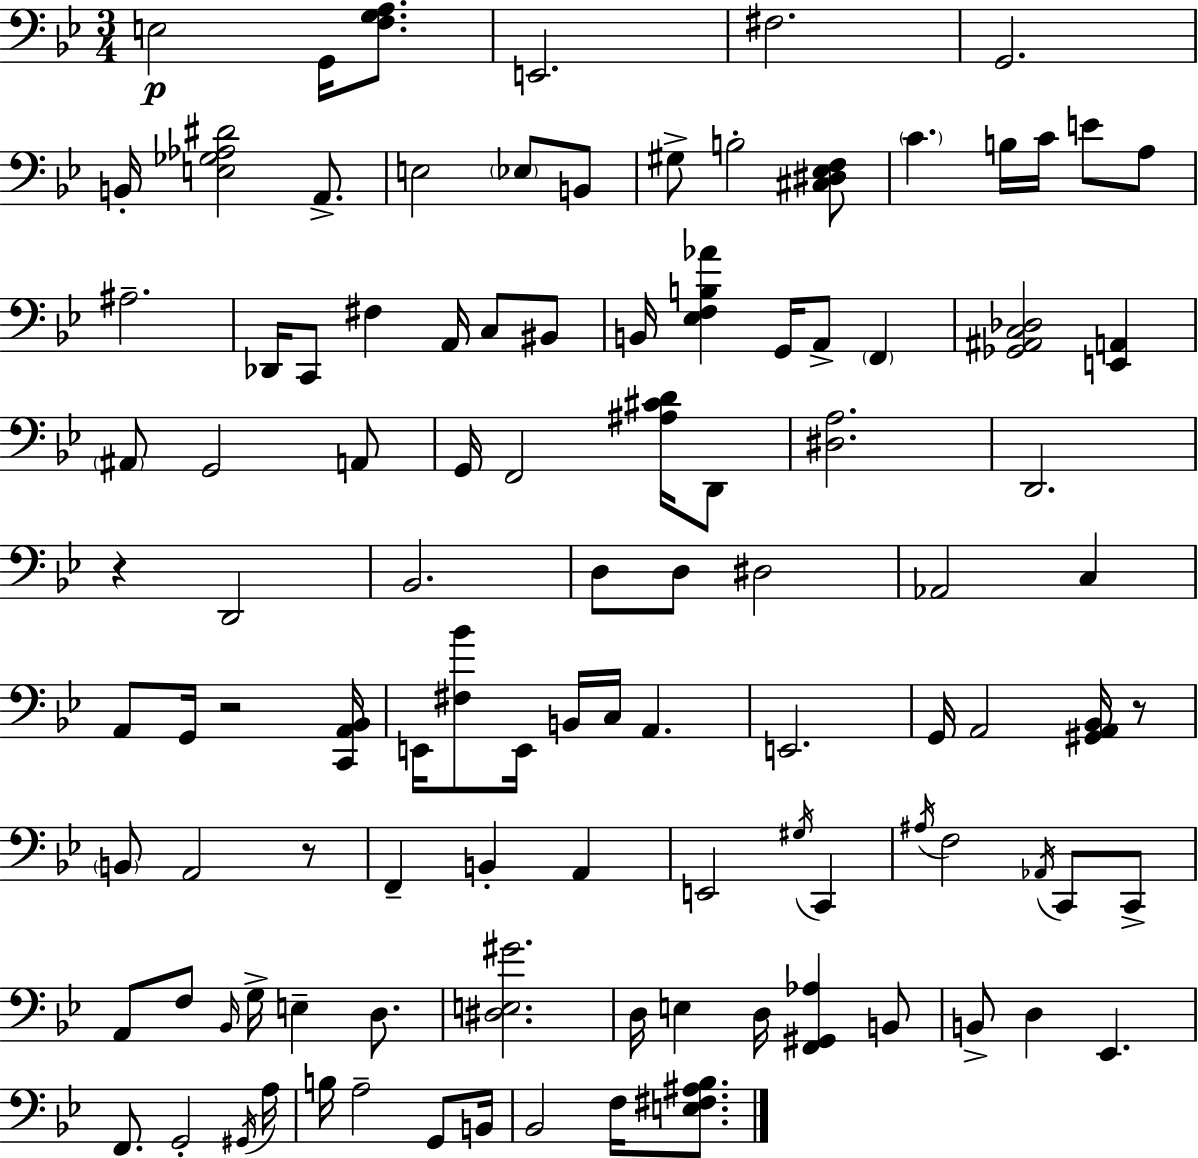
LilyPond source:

{
  \clef bass
  \numericTimeSignature
  \time 3/4
  \key g \minor
  e2\p g,16 <f g a>8. | e,2. | fis2. | g,2. | \break b,16-. <e ges aes dis'>2 a,8.-> | e2 \parenthesize ees8 b,8 | gis8-> b2-. <cis dis ees f>8 | \parenthesize c'4. b16 c'16 e'8 a8 | \break ais2.-- | des,16 c,8 fis4 a,16 c8 bis,8 | b,16 <ees f b aes'>4 g,16 a,8-> \parenthesize f,4 | <ges, ais, c des>2 <e, a,>4 | \break \parenthesize ais,8 g,2 a,8 | g,16 f,2 <ais cis' d'>16 d,8 | <dis a>2. | d,2. | \break r4 d,2 | bes,2. | d8 d8 dis2 | aes,2 c4 | \break a,8 g,16 r2 <c, a, bes,>16 | e,16 <fis bes'>8 e,16 b,16 c16 a,4. | e,2. | g,16 a,2 <gis, a, bes,>16 r8 | \break \parenthesize b,8 a,2 r8 | f,4-- b,4-. a,4 | e,2 \acciaccatura { gis16 } c,4 | \acciaccatura { ais16 } f2 \acciaccatura { aes,16 } c,8 c,8-> | \break a,8 f8 \grace { bes,16 } g16-> e4-- d8. | <dis e gis'>2. | d16 e4 d16 <f, gis, aes>4 b,8 | b,8-> d4 ees,4. | \break f,8. g,2-. \acciaccatura { gis,16 } a16 | b16 a2-- g,8 b,16 | bes,2 f16 <e fis ais bes>8. | \bar "|."
}